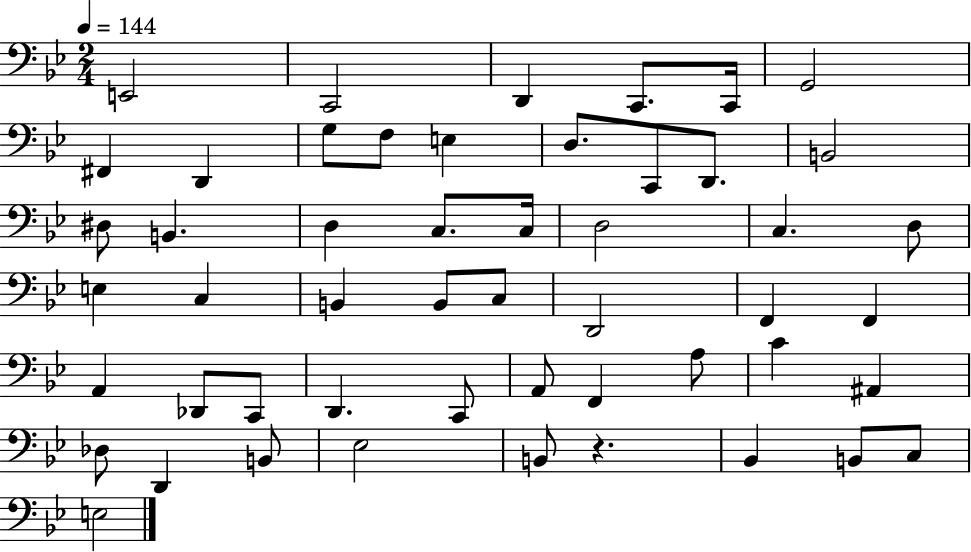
X:1
T:
M:2/4
L:1/8
Q:1/4=144
K:Bb clef=bass
=E,,4 | C,,4 | D,,2 C,,3/2 C,,/2 | G,,4 |
^F,,2 D,,2 | G, F, =E,2 | D,3/2 C,, D,,3/2 | =B,,4 |
^D, =B,,3 | D,2 C,3/2 C,/2 | D,4 | C,3 D, |
=E,2 C,2 | =B,,2 =B,, C, | D,,4 | F,,2 F,,2 |
A,,2 _D,, C,, | D,,3 C,, | A,, F,,2 A, | C2 ^A,,2 |
_D, =D,,2 =B,, | E,4 | =B,, z3 | B,,2 =B,, C, |
=E,4 |]